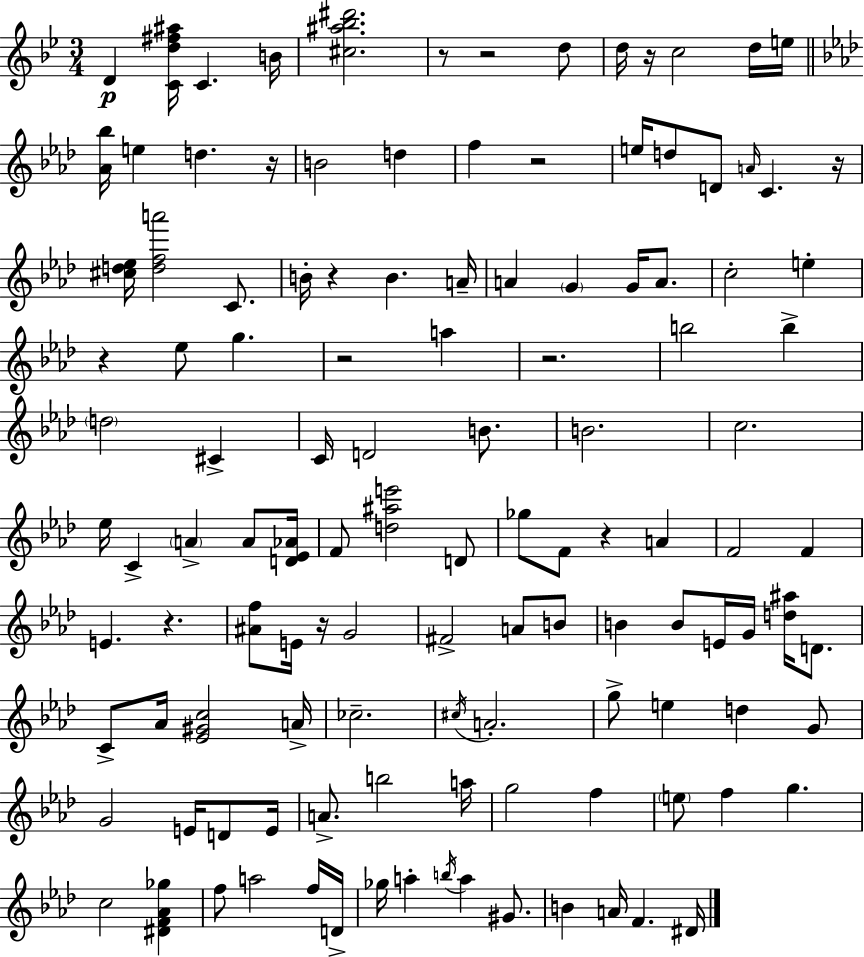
{
  \clef treble
  \numericTimeSignature
  \time 3/4
  \key bes \major
  d'4\p <c' d'' fis'' ais''>16 c'4. b'16 | <cis'' ais'' bes'' dis'''>2. | r8 r2 d''8 | d''16 r16 c''2 d''16 e''16 | \break \bar "||" \break \key aes \major <aes' bes''>16 e''4 d''4. r16 | b'2 d''4 | f''4 r2 | e''16 d''8 d'8 \grace { a'16 } c'4. r16 | \break <cis'' d'' ees''>16 <d'' f'' a'''>2 c'8. | b'16-. r4 b'4. a'16-- | a'4 \parenthesize g'4 g'16 a'8. | c''2-. e''4-. | \break r4 ees''8 g''4. | r2 a''4 | r2. | b''2 b''4-> | \break \parenthesize d''2 cis'4-> | c'16 d'2 b'8. | b'2. | c''2. | \break ees''16 c'4-> \parenthesize a'4-> a'8 <d' ees' aes'>16 | f'8 <d'' ais'' e'''>2 d'8 | ges''8 f'8 r4 a'4 | f'2 f'4 | \break e'4. r4. | <ais' f''>8 e'16 r16 g'2 | fis'2-> a'8 b'8 | b'4 b'8 e'16 g'16 <d'' ais''>16 d'8. | \break c'8-> aes'16 <ees' gis' c''>2 a'16-> | ces''2.-- | \acciaccatura { cis''16 } a'2.-. | g''8-> e''4 d''4 g'8 | \break g'2 e'16 d'8 e'16 | a'8.-> b''2 a''16 | g''2 f''4 | \parenthesize e''8 f''4 g''4. | \break c''2 <dis' f' aes' ges''>4 | f''8 a''2 f''16 d'16-> | ges''16 a''4-. \acciaccatura { b''16 } a''4 gis'8. | b'4 a'16 f'4. dis'16 | \break \bar "|."
}